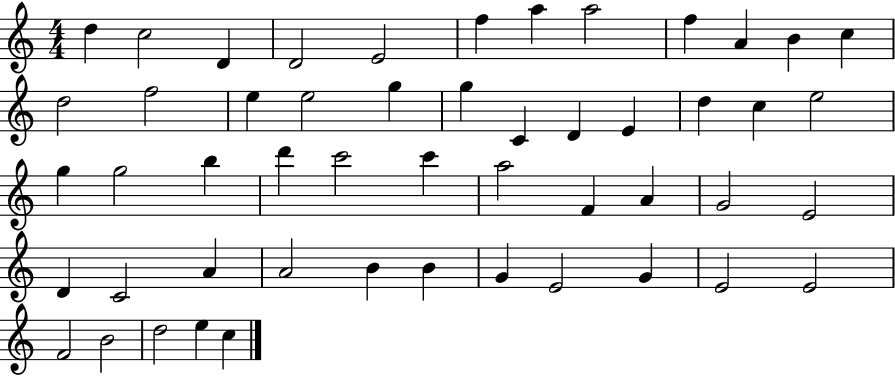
{
  \clef treble
  \numericTimeSignature
  \time 4/4
  \key c \major
  d''4 c''2 d'4 | d'2 e'2 | f''4 a''4 a''2 | f''4 a'4 b'4 c''4 | \break d''2 f''2 | e''4 e''2 g''4 | g''4 c'4 d'4 e'4 | d''4 c''4 e''2 | \break g''4 g''2 b''4 | d'''4 c'''2 c'''4 | a''2 f'4 a'4 | g'2 e'2 | \break d'4 c'2 a'4 | a'2 b'4 b'4 | g'4 e'2 g'4 | e'2 e'2 | \break f'2 b'2 | d''2 e''4 c''4 | \bar "|."
}